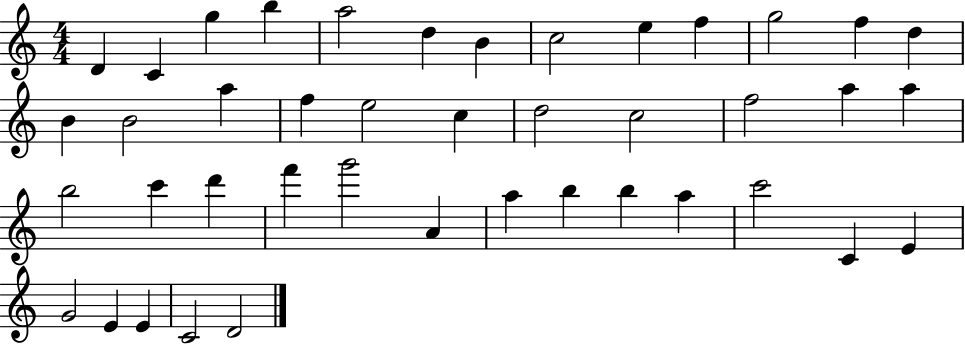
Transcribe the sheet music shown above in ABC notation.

X:1
T:
M:4/4
L:1/8
K:C
D2 C2 g2 b2 | a4 d2 B2 | c4 e2 f2 | g4 f2 d2 |
B2 B4 a2 | f2 e4 c2 | d4 c4 | f4 a2 a2 |
b4 c'2 d'2 | f'2 g'4 A2 | a2 b2 b2 a2 | c'4 C2 E2 |
G4 E2 E2 | C4 D4 |]